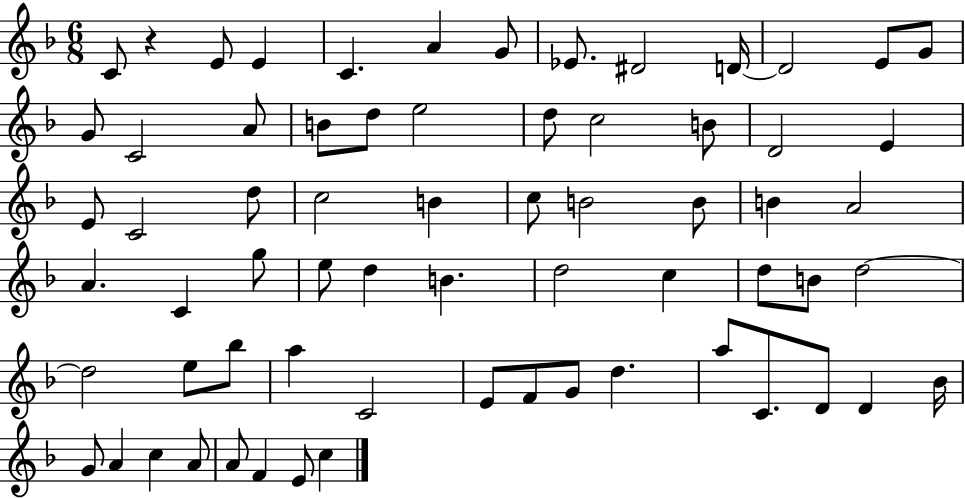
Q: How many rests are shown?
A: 1